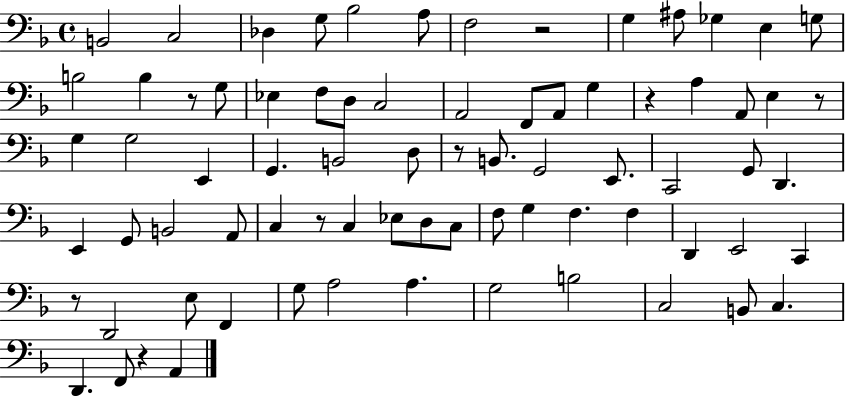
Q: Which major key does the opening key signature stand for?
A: F major